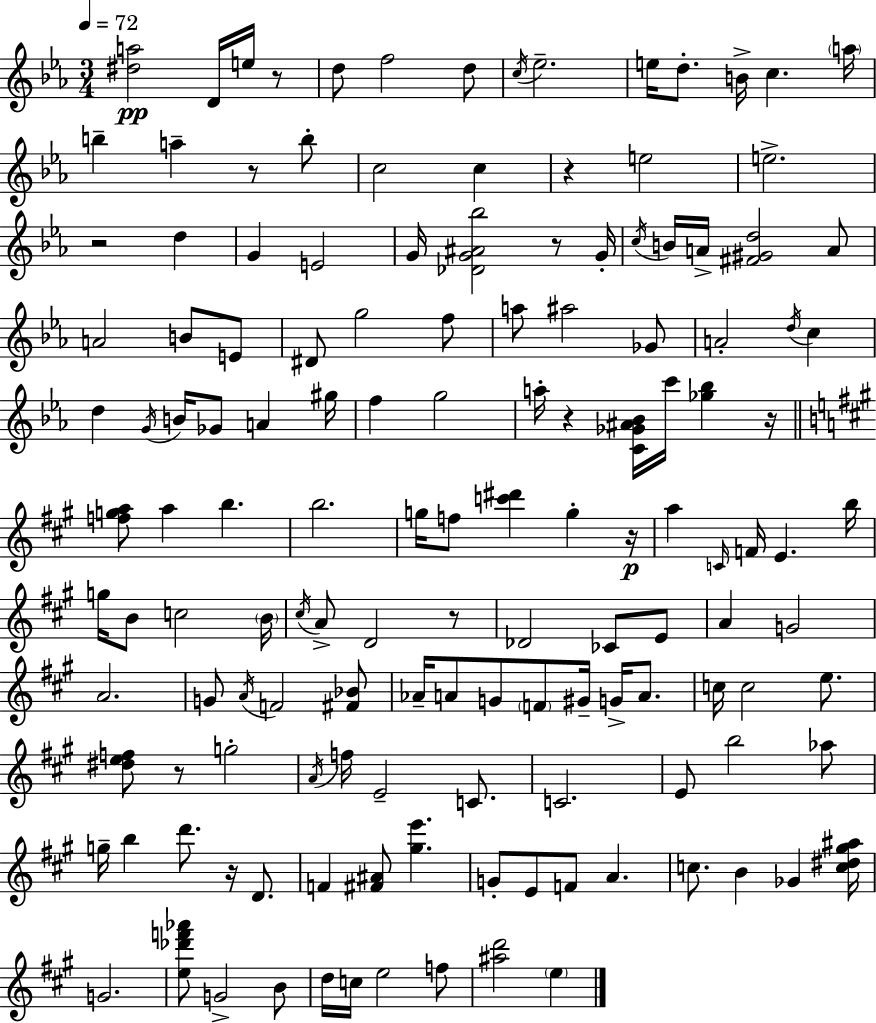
X:1
T:
M:3/4
L:1/8
Q:1/4=72
K:Eb
!pp![^d=a]4 =D/2 =e/2 z | d f4 d | {/c/2} !tenuto!e6 | =e/2 .d3/2 !accent!=B/2 c3 =a/2 |
!tenuto!=b2 !tenuto!=a2 z .=b | c4 c2 | z2 =e4 | !accent!=e6 |
z4 d2 | G2 =E4 | G/2 [_DG^Ab]4 z .G/2 | {/c/2} =B/2 !accent!=A/2 [^F^Gd]4 =A |
=A4 =B =E | ^D g4 f | =a ^a4 _G | .=A4 {/d/2} c2 |
d2 {/G/2} =B/2 _G =A2 ^g/2 | f2 g4 | .=a/2 z2 [C_G^AB]/2 c'/2 [_gb]2 z/2 ||
K:A
[=f=ga] a2 b3 | b6 | =g/2 =f [=c'^d']2 .=g2 !p!z/2 | a2 {=C/2} =F/2 E3 b/2 |
=g/2 B =c4 B/2 | {/c/2} !accent!A D4 z | _D4 _C E | A2 =G4 |
A6 | =G {/A/2} =F4 [^F_B] | !tenuto!_A/2 =A =G =F !tenuto!^G/2 !accent!=G/2 =A3/2 | =c/2 =c4 e3/2 |
[^de=f] z .=g4 | {/A/2} =f/2 !tenuto!E4 =C3/2 | =C6 | E b4 _a |
!tenuto!=g/2 b2 d'3/2 z/2 D3/2 | =F2 [^F^A] [ge']3 | .=G E =F A3 | =c3/2 B2 _G2 [=c^d^g^a]/2 |
=G6 | [e_d'=f'_a'] !accent!=G4 B | d/2 =c/2 e4 =f | [^ad']4 e2 |]